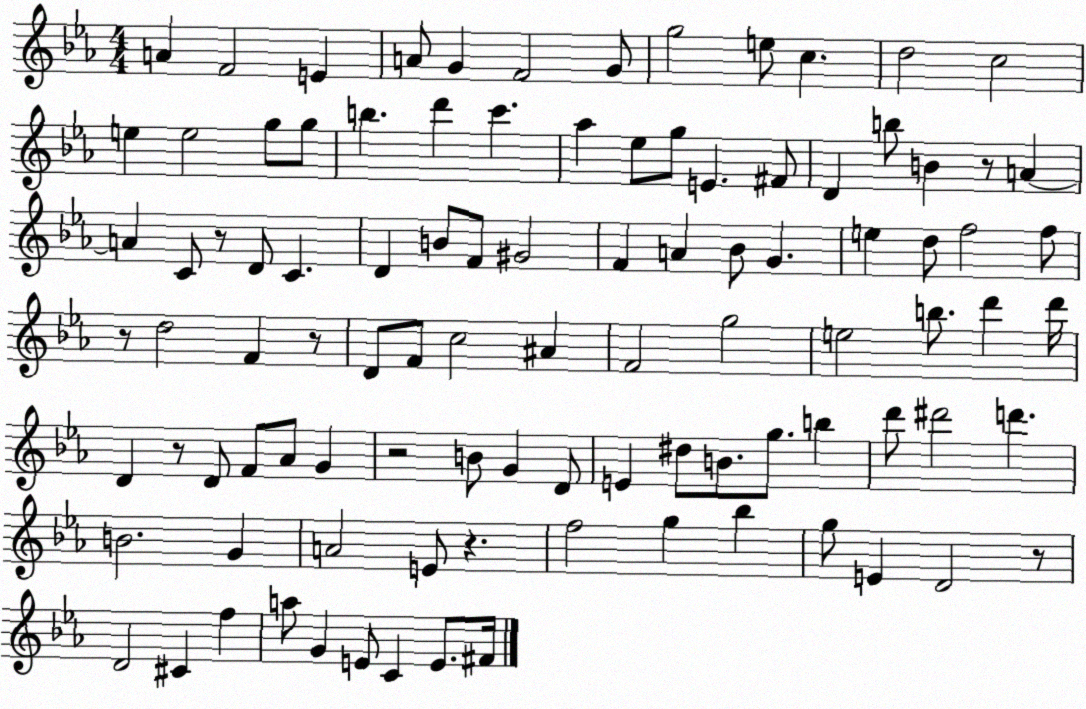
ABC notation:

X:1
T:
M:4/4
L:1/8
K:Eb
=A2 F4 =E2 | =A G2 F4 G | g4 =e c3 | d4 c4 |
=e2 =e4 g g | =b3 d'2 c'3 | a2 e g =E3 ^F | D2 =b =B2 z =A2- |
=A2 C z D C3 | D2 =B F ^G4 | F2 =A2 B G3 | =e2 d f4 f |
z d4 F2 z | D F c4 ^A2 | F4 g4 | =e4 =b3/2 d'2 d'/2 |
D2 z D F A G2 | z4 =B G2 D | =E2 ^d =B3/2 g3/2 =b2 | d' ^d'4 =d'3 |
=B6 G2 | =A4 =E z3 | f4 g2 b2 | g =E2 D4 z |
D4 ^C2 f2 | =a G2 =E C2 =E3/2 ^F/2 |]